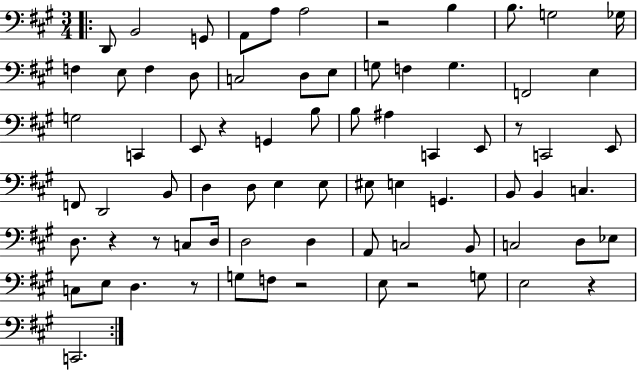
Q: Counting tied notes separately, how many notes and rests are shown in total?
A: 75